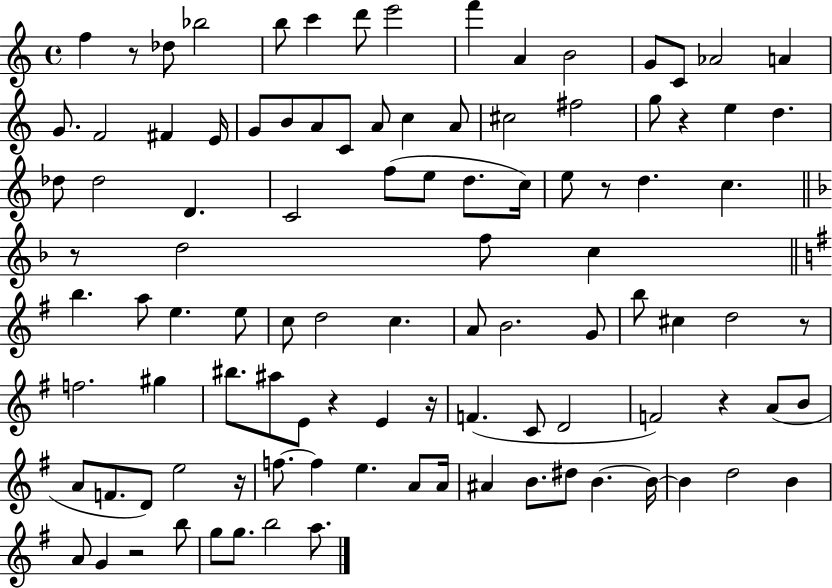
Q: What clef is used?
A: treble